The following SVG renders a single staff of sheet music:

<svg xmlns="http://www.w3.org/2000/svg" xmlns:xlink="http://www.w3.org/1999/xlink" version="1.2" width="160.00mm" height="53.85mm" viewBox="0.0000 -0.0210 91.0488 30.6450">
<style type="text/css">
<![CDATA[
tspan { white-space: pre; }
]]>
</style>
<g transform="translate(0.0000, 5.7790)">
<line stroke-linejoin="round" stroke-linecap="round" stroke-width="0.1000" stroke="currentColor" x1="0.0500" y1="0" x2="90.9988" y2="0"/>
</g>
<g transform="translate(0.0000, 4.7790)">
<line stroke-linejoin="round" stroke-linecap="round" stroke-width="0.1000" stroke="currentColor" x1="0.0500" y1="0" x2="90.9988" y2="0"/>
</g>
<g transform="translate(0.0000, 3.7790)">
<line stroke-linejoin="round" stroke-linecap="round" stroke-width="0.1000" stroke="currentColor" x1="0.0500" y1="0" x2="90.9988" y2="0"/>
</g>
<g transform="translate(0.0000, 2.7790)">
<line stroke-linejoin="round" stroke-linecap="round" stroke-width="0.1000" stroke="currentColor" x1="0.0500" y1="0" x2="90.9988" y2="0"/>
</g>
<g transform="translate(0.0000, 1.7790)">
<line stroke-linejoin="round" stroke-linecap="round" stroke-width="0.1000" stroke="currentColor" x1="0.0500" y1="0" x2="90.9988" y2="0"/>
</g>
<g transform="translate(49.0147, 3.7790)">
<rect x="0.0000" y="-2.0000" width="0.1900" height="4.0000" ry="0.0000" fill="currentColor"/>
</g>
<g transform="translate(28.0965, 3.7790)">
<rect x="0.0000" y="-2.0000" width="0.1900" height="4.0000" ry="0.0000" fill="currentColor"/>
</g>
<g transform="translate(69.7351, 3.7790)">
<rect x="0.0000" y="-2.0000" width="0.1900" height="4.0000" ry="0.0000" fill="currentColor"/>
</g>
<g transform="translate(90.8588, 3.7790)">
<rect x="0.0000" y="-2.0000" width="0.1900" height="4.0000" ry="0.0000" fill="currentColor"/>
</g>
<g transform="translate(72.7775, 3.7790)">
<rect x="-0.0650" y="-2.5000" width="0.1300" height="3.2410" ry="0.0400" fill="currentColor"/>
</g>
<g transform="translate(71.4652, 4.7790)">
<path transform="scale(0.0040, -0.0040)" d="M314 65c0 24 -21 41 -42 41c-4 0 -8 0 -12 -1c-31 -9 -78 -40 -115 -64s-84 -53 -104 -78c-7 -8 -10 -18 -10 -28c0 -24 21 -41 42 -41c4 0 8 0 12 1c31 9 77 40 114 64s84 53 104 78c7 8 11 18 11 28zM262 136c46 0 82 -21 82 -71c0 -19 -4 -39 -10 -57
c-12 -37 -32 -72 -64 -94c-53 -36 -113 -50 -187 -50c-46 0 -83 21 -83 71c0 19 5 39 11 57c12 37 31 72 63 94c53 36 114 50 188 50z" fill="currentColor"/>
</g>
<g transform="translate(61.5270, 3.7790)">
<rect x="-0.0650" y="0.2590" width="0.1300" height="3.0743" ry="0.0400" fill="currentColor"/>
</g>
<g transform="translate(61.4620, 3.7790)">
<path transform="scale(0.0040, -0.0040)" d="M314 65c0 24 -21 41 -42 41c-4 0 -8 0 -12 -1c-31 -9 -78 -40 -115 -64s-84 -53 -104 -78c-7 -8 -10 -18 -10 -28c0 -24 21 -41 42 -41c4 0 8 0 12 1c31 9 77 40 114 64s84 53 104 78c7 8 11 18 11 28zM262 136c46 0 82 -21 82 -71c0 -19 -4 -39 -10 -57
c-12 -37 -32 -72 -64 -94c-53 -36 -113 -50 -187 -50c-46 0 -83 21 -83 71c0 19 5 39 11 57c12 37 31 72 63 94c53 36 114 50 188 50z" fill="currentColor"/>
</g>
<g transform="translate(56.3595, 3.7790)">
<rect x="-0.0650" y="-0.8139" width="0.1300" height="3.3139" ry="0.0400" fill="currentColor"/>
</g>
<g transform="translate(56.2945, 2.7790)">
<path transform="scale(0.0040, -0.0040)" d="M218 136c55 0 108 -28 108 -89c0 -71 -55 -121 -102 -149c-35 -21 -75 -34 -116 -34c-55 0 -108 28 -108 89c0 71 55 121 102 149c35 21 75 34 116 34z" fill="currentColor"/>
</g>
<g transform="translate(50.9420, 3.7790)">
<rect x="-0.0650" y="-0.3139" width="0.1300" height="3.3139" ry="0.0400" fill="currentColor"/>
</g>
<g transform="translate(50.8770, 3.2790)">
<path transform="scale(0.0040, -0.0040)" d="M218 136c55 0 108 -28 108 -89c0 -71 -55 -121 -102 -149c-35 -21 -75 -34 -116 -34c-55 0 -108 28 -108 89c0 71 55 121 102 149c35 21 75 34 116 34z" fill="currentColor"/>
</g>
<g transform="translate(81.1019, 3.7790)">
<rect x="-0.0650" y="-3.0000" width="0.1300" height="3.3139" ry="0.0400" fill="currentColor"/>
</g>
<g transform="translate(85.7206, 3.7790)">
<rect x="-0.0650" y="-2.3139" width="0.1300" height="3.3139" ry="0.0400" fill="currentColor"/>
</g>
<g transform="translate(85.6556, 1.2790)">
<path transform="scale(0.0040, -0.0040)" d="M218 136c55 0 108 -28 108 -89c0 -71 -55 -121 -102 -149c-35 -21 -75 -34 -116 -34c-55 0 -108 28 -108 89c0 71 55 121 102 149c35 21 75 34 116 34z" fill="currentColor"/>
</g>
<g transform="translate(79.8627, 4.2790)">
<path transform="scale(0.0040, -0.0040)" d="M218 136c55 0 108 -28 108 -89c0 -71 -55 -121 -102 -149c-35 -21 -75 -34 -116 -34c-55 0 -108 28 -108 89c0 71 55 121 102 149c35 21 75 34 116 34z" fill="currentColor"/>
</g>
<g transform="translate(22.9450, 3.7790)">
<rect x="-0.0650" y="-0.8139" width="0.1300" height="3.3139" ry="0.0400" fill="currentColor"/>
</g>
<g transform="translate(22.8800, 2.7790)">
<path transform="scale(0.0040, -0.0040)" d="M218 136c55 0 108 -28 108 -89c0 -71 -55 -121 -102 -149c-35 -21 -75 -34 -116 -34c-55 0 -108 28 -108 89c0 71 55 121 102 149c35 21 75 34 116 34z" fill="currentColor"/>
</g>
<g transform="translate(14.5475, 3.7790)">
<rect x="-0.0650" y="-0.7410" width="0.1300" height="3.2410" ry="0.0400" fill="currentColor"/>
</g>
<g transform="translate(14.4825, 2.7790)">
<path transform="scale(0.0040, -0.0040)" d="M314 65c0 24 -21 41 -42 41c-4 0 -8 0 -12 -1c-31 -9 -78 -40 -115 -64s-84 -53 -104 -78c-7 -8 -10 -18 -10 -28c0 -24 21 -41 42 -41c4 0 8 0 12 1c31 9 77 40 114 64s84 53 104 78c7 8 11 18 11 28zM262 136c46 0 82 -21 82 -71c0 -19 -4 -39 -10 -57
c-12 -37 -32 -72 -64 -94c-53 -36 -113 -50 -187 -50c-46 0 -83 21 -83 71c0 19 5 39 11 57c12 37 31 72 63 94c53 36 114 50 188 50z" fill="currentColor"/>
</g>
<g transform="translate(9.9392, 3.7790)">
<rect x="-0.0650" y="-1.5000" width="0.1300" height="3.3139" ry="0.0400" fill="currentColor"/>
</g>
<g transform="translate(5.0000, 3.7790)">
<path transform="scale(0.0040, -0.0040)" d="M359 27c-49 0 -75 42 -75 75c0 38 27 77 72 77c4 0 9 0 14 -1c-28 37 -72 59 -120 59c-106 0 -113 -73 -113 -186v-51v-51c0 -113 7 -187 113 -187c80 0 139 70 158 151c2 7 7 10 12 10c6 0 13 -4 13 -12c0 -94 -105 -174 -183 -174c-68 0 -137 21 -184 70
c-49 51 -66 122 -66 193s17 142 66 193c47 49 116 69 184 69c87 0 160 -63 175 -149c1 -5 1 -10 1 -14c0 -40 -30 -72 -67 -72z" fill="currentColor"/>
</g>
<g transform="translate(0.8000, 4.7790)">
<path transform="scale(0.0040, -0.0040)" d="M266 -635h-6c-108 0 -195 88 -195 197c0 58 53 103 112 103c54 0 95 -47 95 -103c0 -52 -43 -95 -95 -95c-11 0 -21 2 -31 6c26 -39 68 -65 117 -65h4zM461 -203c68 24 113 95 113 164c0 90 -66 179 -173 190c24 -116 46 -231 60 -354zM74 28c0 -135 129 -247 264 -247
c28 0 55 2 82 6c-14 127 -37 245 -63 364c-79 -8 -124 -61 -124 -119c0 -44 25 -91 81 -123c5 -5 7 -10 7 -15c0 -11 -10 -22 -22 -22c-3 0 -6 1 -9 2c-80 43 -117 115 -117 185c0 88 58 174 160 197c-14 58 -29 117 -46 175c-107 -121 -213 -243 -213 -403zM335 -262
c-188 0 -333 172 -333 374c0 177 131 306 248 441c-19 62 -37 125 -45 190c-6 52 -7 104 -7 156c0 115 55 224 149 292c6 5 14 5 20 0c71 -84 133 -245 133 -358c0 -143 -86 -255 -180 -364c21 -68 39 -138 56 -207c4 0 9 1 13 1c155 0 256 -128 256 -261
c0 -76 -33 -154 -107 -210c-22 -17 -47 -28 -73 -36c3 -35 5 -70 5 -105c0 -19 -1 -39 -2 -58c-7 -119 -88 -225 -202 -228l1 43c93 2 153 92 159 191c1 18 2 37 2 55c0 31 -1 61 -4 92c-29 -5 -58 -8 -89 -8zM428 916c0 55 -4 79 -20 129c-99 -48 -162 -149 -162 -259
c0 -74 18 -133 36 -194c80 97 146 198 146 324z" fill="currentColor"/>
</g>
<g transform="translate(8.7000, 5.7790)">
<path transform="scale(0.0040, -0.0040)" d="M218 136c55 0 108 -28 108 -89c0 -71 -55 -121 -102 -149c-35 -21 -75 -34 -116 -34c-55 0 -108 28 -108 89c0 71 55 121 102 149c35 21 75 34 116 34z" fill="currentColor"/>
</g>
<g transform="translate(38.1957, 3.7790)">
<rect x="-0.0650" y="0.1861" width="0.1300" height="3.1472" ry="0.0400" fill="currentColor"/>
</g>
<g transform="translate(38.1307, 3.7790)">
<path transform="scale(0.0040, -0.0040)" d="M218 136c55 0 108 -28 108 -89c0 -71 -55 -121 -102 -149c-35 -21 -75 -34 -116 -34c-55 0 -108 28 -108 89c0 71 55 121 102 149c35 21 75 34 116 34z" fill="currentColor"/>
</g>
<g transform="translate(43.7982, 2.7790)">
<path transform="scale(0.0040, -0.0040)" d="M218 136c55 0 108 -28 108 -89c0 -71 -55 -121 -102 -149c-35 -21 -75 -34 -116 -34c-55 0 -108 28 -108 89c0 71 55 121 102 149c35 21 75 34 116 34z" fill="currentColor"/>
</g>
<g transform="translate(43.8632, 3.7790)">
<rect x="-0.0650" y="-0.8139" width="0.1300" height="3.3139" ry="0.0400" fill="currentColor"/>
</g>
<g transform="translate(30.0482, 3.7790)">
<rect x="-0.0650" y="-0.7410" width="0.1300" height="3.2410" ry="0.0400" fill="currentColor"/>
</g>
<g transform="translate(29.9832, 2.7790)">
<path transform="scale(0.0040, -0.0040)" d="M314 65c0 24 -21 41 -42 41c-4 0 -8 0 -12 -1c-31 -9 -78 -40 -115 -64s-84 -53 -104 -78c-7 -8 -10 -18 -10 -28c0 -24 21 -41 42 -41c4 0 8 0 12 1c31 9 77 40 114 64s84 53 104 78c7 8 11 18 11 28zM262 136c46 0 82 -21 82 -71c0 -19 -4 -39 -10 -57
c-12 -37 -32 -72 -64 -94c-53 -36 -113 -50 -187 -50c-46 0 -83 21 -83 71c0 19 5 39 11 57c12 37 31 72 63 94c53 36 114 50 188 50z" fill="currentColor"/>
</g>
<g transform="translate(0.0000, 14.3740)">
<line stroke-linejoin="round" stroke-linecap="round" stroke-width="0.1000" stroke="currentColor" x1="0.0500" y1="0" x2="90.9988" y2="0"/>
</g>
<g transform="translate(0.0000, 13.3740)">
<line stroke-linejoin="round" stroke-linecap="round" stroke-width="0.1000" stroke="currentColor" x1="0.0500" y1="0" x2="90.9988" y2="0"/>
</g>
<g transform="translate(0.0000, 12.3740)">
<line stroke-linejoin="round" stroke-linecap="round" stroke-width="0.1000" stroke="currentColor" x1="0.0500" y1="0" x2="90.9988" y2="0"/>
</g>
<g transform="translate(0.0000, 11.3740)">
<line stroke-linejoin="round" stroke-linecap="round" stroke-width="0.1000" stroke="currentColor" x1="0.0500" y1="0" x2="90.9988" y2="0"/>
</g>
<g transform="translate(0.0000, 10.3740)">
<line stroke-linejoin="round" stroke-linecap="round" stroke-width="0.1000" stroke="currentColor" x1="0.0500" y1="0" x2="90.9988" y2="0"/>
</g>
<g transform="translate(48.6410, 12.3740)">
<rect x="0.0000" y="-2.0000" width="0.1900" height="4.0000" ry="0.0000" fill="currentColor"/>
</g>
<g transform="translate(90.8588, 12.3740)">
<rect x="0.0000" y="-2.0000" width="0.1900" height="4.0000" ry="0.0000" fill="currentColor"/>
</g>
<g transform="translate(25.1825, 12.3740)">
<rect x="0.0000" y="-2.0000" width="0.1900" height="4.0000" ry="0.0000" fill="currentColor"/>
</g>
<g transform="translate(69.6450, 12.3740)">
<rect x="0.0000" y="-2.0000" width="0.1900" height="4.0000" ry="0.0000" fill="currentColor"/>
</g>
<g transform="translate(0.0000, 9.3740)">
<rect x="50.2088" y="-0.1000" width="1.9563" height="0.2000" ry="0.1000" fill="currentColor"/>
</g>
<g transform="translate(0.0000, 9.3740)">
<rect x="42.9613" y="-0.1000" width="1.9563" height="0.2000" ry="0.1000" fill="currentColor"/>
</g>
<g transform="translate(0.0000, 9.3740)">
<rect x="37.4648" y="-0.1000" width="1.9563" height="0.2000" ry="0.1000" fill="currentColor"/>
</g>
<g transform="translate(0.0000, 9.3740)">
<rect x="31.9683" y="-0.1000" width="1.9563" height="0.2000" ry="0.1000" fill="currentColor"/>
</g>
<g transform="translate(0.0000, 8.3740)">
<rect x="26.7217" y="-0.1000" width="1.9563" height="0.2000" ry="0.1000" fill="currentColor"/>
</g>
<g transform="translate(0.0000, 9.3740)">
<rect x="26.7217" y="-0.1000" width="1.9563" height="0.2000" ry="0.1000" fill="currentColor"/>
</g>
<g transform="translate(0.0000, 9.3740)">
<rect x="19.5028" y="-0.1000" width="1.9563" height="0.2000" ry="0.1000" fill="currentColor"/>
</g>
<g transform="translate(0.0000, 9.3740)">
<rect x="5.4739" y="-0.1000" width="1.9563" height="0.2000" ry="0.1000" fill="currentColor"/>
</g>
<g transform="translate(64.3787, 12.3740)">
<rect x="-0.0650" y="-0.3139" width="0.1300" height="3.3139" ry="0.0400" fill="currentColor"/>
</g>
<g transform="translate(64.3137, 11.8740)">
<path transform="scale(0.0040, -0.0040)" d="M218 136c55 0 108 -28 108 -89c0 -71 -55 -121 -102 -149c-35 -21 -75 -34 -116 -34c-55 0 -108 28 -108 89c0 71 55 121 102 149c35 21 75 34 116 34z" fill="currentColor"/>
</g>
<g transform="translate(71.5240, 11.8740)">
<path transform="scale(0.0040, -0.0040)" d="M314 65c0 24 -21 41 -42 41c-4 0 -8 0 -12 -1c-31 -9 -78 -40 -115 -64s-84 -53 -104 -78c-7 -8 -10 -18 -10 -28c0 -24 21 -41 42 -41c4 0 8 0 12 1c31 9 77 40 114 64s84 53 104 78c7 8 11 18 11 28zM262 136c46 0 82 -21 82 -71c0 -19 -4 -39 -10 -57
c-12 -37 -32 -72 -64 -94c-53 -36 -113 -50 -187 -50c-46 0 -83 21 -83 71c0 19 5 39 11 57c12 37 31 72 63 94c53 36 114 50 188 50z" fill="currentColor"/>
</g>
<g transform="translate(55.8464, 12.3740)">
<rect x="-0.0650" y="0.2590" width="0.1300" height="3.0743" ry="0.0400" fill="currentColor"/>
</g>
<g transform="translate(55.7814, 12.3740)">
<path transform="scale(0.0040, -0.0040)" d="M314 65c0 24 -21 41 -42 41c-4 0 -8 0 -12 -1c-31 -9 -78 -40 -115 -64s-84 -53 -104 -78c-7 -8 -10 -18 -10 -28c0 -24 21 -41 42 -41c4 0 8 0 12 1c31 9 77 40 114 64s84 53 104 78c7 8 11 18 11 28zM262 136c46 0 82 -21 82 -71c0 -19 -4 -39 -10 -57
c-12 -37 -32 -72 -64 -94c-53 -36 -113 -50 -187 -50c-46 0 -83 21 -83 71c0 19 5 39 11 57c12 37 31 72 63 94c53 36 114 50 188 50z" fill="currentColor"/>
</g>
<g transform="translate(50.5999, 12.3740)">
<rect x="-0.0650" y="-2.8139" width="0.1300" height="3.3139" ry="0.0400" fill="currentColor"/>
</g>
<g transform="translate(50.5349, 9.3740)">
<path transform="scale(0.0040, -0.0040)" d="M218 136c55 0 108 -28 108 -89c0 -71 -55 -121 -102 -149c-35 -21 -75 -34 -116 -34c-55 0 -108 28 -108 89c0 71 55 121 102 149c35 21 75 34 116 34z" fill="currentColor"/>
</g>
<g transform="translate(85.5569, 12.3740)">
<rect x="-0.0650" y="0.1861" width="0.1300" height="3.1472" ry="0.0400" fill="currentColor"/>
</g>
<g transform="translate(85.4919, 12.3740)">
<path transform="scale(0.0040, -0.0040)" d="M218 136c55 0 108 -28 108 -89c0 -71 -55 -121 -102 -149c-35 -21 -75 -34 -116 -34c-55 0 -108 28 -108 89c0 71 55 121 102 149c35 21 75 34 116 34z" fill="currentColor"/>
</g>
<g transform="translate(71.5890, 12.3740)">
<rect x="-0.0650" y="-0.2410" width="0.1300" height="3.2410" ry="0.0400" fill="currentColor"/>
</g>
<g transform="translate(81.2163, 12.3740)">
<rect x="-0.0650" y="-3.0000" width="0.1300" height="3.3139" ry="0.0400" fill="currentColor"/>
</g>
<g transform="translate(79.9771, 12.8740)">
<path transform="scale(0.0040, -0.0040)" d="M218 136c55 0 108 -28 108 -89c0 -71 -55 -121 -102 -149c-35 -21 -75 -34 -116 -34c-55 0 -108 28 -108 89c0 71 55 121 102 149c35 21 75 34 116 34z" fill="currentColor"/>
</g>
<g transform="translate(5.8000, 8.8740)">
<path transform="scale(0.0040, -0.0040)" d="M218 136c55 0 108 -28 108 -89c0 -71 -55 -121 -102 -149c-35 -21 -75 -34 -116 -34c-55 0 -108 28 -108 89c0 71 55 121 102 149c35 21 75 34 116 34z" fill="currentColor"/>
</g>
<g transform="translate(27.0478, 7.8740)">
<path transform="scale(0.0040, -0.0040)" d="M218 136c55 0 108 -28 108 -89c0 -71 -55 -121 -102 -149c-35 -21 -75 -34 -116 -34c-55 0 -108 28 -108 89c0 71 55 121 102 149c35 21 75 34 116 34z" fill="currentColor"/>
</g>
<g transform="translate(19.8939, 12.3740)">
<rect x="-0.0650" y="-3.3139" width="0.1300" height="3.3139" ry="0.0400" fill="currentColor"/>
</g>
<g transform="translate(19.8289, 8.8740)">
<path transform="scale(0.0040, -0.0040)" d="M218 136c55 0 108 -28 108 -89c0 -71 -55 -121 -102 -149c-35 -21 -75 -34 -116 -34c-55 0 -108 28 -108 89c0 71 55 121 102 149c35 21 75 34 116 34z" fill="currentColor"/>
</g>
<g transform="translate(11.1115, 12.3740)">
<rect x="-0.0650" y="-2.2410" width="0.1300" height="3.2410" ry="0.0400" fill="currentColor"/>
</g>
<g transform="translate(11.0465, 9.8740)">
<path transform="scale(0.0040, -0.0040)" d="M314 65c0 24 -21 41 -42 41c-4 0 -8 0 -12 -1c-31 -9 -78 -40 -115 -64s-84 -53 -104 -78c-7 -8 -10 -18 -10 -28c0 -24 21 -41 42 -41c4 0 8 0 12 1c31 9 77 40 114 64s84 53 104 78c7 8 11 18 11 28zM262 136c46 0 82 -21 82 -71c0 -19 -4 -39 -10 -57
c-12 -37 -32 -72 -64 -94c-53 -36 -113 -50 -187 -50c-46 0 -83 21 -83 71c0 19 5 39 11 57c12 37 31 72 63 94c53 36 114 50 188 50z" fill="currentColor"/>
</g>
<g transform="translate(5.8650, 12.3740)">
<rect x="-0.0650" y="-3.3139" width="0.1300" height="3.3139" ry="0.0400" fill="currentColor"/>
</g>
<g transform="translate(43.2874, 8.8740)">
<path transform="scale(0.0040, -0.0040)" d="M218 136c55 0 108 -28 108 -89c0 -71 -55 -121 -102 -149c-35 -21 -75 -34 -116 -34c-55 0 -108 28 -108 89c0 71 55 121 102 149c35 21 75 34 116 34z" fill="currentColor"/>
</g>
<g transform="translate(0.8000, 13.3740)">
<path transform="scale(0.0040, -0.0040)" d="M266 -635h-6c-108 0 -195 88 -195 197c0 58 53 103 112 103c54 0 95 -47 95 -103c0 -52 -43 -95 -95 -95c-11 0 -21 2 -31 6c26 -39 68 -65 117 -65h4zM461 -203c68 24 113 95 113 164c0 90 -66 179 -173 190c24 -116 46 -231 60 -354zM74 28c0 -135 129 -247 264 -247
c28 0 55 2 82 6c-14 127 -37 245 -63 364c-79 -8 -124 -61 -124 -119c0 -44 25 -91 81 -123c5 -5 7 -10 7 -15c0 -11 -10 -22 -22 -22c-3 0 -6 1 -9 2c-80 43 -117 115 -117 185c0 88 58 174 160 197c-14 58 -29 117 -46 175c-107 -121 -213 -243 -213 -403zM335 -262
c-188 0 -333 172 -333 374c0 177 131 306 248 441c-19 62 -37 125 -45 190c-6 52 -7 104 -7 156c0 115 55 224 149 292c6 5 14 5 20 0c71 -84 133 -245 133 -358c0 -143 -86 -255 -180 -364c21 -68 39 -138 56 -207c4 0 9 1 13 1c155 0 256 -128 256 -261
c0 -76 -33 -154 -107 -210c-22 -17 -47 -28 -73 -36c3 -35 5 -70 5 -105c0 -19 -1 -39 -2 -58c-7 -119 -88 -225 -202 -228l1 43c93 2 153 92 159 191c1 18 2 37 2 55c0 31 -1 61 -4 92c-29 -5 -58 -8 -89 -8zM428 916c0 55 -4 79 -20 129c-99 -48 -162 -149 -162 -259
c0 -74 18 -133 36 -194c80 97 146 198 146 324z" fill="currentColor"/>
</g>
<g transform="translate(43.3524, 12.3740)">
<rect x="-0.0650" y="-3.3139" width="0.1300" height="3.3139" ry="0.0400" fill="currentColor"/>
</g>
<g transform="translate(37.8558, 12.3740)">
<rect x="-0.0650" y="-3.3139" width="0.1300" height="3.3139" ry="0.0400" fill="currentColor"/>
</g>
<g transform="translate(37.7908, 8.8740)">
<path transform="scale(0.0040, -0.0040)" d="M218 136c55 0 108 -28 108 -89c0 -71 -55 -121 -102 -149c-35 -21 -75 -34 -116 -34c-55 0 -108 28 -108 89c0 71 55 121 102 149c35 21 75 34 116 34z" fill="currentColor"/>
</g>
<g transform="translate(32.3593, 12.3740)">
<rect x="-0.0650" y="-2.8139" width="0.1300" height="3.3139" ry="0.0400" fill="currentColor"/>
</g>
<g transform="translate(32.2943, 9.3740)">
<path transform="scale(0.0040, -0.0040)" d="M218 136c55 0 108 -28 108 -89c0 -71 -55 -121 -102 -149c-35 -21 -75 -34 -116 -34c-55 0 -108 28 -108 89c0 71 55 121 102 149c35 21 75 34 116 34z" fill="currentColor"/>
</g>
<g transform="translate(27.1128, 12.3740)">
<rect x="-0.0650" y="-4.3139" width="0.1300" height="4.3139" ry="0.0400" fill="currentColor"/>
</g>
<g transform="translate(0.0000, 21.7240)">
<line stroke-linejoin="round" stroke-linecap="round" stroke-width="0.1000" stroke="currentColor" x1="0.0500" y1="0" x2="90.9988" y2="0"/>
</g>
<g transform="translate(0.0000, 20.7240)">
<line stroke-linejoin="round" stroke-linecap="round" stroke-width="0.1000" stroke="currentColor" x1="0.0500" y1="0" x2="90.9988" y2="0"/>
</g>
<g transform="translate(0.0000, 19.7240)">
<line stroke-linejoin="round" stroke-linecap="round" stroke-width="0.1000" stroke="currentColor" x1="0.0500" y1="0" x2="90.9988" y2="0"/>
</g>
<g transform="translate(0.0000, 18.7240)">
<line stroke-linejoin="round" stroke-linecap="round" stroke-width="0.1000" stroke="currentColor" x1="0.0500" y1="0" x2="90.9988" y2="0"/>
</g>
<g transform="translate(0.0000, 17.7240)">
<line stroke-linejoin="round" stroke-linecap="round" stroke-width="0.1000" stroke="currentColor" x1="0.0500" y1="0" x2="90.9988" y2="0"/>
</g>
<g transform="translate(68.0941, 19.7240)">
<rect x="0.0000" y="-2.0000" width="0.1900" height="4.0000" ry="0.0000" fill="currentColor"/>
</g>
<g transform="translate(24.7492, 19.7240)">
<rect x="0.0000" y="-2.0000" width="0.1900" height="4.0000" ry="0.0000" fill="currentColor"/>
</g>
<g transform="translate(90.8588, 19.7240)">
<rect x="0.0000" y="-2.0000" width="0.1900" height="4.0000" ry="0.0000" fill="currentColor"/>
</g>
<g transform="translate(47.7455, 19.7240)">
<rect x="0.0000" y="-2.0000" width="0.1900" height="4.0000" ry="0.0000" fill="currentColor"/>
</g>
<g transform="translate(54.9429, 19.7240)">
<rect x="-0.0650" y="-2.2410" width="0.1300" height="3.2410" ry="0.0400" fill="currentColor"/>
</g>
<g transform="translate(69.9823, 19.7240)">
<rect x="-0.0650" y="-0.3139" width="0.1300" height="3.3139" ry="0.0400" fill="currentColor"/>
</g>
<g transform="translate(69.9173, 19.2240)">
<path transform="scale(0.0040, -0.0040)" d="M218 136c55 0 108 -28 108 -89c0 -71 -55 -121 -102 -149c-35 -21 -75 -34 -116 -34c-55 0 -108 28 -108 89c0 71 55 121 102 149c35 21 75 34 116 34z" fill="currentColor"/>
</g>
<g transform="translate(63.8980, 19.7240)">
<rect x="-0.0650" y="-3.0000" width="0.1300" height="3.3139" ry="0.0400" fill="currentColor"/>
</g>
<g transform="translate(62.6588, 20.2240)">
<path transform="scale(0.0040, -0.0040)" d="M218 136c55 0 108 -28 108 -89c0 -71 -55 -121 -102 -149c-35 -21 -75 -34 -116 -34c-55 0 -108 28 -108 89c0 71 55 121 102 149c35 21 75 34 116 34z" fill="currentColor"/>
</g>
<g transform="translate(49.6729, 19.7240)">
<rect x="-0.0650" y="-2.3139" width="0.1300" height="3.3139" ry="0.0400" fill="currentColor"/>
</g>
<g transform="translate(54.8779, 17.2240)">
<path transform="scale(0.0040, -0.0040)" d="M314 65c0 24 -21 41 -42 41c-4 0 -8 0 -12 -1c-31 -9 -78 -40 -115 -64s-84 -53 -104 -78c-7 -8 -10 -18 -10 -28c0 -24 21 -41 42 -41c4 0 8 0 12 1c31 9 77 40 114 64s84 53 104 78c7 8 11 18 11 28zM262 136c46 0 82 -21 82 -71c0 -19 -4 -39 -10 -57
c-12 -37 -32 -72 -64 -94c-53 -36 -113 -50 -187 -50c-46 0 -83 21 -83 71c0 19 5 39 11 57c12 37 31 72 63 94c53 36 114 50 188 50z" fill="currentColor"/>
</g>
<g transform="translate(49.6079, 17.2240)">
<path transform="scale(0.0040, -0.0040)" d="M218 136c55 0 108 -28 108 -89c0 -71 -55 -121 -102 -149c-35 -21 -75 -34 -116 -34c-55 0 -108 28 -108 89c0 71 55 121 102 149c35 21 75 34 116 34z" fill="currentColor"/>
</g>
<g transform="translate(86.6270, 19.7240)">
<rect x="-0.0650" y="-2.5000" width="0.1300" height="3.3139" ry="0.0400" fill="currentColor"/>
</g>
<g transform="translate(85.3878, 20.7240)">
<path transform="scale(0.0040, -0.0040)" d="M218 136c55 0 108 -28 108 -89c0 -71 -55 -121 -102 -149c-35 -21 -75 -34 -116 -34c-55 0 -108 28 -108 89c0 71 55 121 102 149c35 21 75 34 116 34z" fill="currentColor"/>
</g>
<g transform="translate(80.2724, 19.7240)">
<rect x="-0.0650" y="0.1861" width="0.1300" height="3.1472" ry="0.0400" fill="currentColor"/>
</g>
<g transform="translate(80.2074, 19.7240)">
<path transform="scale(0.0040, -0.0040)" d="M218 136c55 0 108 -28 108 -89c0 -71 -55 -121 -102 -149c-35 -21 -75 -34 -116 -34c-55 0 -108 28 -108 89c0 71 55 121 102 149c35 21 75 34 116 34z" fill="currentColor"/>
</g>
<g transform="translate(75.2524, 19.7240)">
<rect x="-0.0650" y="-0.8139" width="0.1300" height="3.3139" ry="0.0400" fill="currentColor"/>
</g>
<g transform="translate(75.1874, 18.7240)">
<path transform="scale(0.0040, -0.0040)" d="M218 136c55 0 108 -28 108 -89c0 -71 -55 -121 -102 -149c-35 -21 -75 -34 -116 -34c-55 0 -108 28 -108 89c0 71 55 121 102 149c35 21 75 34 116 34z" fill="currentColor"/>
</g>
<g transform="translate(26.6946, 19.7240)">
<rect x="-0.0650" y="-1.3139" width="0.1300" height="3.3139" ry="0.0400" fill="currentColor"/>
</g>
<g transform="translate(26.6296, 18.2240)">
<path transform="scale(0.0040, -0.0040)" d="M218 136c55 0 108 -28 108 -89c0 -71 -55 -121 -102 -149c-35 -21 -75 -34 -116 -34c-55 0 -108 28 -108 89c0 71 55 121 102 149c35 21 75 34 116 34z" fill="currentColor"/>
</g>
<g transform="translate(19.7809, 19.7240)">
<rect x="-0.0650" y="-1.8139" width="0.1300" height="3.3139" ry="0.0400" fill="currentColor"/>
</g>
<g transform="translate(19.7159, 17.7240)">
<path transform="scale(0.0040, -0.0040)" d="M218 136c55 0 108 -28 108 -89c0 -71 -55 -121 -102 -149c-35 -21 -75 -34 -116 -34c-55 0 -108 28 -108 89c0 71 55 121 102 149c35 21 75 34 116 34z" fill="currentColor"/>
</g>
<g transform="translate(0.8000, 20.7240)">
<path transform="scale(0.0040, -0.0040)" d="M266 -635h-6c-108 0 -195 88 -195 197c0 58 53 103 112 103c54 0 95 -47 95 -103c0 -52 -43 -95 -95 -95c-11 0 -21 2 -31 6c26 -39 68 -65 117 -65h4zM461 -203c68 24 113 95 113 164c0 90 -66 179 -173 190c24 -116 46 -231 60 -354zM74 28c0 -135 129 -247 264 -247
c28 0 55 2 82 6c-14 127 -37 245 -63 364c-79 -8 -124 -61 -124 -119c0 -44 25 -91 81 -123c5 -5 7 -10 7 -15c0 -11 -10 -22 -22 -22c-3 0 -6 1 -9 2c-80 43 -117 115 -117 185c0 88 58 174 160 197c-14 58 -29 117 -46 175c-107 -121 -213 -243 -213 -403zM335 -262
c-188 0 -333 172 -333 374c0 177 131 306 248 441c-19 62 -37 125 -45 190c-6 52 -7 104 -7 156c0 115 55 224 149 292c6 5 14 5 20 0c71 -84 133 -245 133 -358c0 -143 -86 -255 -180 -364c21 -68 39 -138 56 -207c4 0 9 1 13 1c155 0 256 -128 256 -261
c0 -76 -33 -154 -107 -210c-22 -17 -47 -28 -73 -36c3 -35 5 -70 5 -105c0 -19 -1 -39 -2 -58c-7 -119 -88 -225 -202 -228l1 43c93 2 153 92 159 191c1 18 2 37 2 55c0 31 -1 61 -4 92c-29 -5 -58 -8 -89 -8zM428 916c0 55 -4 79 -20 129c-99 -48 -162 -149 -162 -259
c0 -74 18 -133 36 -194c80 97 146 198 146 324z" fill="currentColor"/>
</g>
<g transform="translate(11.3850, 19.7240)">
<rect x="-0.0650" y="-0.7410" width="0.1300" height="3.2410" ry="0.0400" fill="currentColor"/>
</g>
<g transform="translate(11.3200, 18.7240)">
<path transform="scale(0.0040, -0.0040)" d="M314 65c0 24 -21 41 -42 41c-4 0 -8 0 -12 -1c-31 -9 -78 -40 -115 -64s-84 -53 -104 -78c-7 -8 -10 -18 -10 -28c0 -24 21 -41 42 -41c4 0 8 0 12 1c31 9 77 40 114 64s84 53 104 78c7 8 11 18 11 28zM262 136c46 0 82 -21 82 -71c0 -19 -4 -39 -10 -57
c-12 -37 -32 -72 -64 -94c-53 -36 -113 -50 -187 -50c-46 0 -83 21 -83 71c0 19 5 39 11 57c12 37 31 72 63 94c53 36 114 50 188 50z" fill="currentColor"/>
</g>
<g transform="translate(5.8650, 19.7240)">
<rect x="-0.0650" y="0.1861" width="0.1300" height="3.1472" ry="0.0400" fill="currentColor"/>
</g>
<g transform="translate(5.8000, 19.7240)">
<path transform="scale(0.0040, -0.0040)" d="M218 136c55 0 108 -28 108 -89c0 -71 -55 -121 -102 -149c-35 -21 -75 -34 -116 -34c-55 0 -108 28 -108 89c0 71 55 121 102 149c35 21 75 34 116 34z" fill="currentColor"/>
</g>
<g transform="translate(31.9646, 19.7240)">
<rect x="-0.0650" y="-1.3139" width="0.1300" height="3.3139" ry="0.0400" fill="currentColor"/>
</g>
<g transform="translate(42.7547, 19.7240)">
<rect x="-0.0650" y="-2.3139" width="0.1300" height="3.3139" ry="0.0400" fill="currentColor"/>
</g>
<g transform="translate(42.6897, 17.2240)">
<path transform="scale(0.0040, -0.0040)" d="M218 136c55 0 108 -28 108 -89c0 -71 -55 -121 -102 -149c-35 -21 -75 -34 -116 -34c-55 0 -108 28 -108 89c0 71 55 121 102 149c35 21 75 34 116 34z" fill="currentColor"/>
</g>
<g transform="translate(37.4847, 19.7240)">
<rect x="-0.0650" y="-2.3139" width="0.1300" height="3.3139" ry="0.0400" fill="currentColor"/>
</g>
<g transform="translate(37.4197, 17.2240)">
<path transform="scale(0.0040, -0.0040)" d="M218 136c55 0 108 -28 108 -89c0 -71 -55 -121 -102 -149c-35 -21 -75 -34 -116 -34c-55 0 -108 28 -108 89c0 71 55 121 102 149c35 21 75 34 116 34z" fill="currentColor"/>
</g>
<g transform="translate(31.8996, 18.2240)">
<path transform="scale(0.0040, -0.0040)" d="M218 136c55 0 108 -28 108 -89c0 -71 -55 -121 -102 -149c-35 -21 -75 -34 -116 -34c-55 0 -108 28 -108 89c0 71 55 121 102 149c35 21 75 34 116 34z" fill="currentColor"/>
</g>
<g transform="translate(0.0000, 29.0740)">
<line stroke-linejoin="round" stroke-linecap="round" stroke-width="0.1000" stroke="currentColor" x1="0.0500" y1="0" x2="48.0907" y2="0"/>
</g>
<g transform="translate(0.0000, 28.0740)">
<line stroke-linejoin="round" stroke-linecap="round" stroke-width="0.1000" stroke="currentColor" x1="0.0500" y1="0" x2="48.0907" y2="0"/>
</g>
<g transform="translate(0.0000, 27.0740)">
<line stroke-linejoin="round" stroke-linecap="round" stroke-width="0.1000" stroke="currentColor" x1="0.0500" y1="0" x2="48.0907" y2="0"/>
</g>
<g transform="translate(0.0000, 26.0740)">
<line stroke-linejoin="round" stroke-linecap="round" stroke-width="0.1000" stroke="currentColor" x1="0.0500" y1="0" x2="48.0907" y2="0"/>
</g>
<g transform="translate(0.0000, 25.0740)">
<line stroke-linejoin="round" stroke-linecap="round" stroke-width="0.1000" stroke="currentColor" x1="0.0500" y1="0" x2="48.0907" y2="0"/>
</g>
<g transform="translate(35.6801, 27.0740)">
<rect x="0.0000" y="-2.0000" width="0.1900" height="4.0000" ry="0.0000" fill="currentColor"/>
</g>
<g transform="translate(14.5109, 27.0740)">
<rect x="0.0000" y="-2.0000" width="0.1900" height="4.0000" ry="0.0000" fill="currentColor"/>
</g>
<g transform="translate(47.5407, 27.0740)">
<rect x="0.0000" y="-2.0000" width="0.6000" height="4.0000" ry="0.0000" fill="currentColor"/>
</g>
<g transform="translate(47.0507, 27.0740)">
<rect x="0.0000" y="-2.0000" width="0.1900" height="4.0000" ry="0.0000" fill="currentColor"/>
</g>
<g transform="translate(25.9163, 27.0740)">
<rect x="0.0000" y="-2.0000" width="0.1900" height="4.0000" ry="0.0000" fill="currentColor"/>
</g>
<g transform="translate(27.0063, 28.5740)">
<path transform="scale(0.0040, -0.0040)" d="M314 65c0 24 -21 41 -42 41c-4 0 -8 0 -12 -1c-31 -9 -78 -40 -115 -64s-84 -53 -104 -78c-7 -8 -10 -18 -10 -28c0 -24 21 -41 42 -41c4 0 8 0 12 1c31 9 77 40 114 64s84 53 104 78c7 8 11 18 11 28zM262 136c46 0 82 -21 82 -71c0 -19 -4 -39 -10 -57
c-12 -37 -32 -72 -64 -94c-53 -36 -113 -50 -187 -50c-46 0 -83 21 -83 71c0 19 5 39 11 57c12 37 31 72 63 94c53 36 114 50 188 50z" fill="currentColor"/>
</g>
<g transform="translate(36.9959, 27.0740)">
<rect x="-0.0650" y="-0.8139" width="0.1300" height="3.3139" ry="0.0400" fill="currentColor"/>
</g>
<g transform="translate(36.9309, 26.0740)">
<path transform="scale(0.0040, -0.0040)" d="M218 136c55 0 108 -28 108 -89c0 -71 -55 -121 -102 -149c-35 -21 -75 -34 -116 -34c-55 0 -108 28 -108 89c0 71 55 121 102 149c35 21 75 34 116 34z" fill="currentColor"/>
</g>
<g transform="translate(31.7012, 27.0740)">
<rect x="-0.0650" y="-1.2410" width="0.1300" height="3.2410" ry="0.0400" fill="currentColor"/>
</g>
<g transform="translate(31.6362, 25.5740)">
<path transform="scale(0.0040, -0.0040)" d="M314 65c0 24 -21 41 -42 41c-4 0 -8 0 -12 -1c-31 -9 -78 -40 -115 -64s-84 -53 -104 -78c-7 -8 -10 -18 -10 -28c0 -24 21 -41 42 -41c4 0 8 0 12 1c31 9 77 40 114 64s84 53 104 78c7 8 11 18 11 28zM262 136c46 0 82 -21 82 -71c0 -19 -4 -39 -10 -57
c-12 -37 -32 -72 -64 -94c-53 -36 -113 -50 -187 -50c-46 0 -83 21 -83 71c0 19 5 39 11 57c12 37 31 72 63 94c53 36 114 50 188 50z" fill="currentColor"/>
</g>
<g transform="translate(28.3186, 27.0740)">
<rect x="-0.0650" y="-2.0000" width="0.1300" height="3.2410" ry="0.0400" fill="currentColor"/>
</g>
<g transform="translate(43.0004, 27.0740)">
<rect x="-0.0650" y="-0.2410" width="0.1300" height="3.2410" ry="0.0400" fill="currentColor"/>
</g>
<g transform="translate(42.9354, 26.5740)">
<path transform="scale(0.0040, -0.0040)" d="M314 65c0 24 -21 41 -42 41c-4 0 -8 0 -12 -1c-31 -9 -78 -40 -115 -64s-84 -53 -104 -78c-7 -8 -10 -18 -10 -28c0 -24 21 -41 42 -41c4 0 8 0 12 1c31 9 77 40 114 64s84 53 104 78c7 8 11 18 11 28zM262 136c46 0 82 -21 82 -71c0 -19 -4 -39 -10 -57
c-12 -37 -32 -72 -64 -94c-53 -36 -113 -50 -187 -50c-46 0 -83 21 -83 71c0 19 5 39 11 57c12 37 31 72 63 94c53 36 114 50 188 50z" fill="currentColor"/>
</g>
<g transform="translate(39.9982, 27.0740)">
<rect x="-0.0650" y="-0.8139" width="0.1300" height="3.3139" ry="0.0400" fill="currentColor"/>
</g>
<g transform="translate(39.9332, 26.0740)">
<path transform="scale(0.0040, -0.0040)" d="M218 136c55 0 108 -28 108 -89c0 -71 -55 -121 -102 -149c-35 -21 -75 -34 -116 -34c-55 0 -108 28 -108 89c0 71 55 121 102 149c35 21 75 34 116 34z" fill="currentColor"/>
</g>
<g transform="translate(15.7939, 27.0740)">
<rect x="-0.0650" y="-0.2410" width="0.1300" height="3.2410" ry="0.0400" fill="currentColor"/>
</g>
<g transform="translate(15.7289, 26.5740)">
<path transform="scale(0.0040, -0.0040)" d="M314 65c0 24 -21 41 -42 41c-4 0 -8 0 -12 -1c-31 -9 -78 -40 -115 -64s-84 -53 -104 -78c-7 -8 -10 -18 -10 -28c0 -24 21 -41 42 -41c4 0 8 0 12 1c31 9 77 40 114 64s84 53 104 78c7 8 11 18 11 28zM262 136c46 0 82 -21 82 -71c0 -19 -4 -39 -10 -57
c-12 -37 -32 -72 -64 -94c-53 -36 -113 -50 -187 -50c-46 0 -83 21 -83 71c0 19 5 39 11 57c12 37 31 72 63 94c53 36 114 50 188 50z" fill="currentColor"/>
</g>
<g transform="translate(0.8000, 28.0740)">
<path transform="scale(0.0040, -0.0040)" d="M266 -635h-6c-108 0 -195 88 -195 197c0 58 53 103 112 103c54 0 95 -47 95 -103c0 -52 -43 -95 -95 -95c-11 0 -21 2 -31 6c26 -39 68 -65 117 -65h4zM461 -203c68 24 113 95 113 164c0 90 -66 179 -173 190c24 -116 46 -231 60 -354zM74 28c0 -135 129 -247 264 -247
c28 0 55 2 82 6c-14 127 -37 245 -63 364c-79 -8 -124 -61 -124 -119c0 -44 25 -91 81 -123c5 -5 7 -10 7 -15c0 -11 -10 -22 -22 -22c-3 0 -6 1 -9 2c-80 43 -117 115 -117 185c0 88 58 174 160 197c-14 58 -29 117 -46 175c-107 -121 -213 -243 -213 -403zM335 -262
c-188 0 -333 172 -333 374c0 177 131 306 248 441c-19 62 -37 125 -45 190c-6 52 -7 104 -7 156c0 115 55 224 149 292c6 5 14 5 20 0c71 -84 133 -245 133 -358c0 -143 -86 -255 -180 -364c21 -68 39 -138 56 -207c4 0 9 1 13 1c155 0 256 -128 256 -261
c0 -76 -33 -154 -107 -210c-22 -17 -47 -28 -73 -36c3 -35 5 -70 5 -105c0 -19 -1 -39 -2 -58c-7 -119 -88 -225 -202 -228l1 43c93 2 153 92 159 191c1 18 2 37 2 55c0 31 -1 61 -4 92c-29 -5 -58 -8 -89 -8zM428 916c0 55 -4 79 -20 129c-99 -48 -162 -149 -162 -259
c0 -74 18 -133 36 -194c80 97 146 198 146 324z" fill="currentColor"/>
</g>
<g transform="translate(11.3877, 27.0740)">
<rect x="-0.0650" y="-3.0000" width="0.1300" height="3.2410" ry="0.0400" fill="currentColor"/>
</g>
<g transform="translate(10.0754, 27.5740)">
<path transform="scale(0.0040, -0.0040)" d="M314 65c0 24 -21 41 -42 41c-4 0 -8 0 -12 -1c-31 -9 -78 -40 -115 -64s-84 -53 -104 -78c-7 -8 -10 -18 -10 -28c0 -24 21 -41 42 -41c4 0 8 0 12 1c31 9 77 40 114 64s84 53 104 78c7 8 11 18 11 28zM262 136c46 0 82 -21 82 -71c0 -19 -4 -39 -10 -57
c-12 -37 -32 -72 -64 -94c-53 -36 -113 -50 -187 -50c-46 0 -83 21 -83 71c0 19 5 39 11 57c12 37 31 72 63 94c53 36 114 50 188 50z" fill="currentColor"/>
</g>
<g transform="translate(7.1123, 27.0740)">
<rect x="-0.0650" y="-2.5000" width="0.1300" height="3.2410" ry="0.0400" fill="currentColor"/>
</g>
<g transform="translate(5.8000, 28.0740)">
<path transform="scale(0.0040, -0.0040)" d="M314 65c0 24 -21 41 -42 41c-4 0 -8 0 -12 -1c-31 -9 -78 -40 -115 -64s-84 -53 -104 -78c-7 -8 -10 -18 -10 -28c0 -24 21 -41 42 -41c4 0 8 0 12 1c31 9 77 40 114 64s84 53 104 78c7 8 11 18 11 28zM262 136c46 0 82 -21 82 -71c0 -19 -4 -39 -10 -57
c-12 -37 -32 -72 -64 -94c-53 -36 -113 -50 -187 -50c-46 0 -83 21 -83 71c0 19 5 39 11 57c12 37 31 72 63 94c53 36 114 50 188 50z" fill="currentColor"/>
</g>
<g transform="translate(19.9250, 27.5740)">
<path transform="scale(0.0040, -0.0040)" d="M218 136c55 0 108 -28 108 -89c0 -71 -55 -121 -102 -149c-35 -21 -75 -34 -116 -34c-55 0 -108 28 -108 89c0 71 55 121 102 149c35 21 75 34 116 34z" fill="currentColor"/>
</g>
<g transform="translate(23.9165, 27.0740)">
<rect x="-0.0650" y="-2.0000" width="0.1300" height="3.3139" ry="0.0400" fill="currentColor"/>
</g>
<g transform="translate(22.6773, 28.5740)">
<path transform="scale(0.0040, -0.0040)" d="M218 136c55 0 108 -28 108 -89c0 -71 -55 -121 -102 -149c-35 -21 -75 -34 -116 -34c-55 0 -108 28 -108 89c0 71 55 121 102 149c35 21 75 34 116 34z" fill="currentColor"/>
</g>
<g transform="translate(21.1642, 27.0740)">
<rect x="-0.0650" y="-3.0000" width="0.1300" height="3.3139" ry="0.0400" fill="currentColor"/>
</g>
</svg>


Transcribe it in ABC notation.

X:1
T:
M:C
L:1/8
K:C
E2 d4 d2 | d4 B2 d2 | c2 d2 B4 | G4 A2 g2 |
b2 g4 b2 | d'2 a2 b2 b2 | a2 B4 c2 | c4 A2 B2 |
B2 d4 f2 | e2 e2 g2 g2 | g2 g4 A2 | c2 d2 B2 G2 |
G4 A4 | c4 A2 F2 | F4 e4 | d2 d2 c4 |]